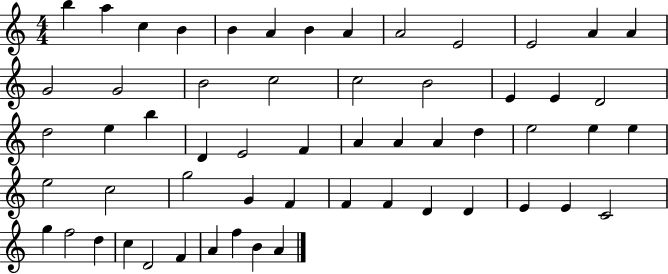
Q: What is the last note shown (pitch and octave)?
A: A4